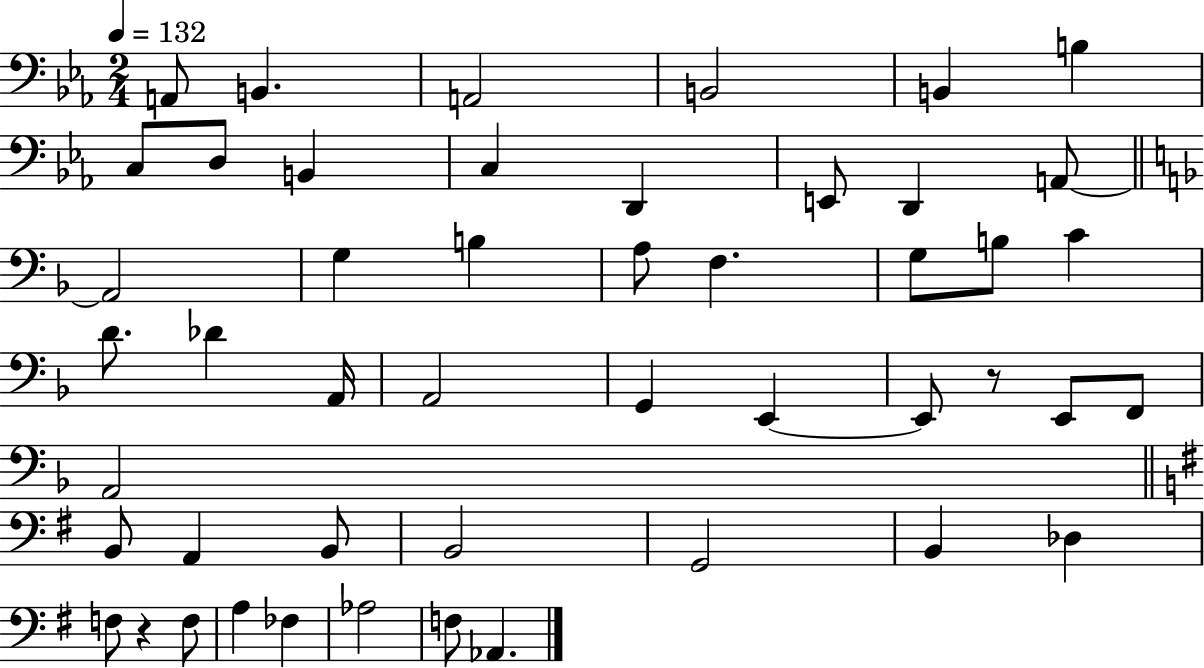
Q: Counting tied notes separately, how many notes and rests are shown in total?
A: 48